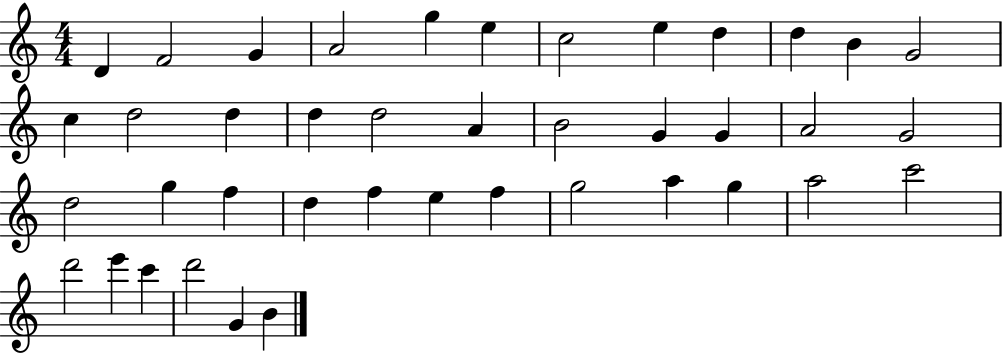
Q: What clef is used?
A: treble